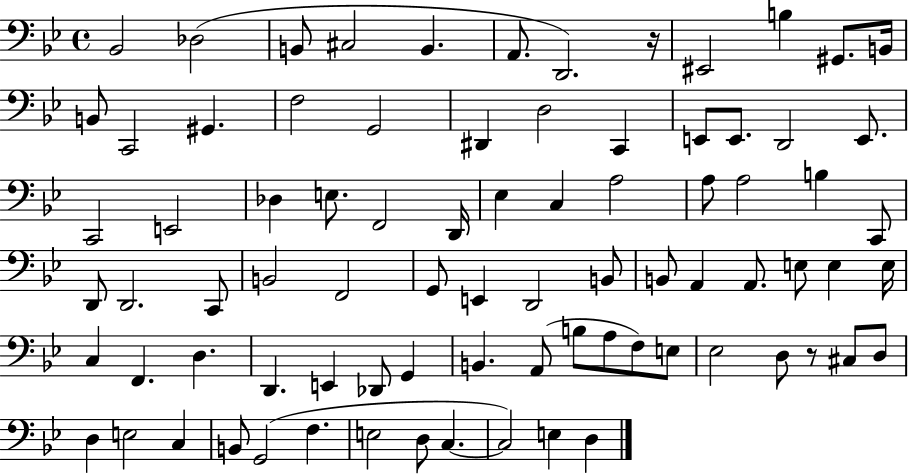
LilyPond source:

{
  \clef bass
  \time 4/4
  \defaultTimeSignature
  \key bes \major
  bes,2 des2( | b,8 cis2 b,4. | a,8. d,2.) r16 | eis,2 b4 gis,8. b,16 | \break b,8 c,2 gis,4. | f2 g,2 | dis,4 d2 c,4 | e,8 e,8. d,2 e,8. | \break c,2 e,2 | des4 e8. f,2 d,16 | ees4 c4 a2 | a8 a2 b4 c,8 | \break d,8 d,2. c,8 | b,2 f,2 | g,8 e,4 d,2 b,8 | b,8 a,4 a,8. e8 e4 e16 | \break c4 f,4. d4. | d,4. e,4 des,8 g,4 | b,4. a,8( b8 a8 f8) e8 | ees2 d8 r8 cis8 d8 | \break d4 e2 c4 | b,8 g,2( f4. | e2 d8 c4.~ | c2) e4 d4 | \break \bar "|."
}